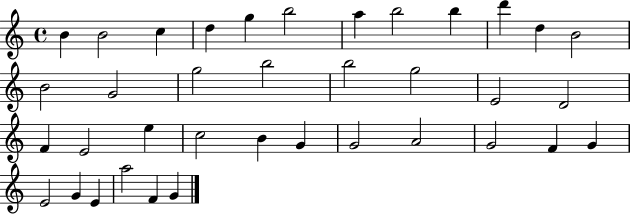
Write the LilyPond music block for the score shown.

{
  \clef treble
  \time 4/4
  \defaultTimeSignature
  \key c \major
  b'4 b'2 c''4 | d''4 g''4 b''2 | a''4 b''2 b''4 | d'''4 d''4 b'2 | \break b'2 g'2 | g''2 b''2 | b''2 g''2 | e'2 d'2 | \break f'4 e'2 e''4 | c''2 b'4 g'4 | g'2 a'2 | g'2 f'4 g'4 | \break e'2 g'4 e'4 | a''2 f'4 g'4 | \bar "|."
}